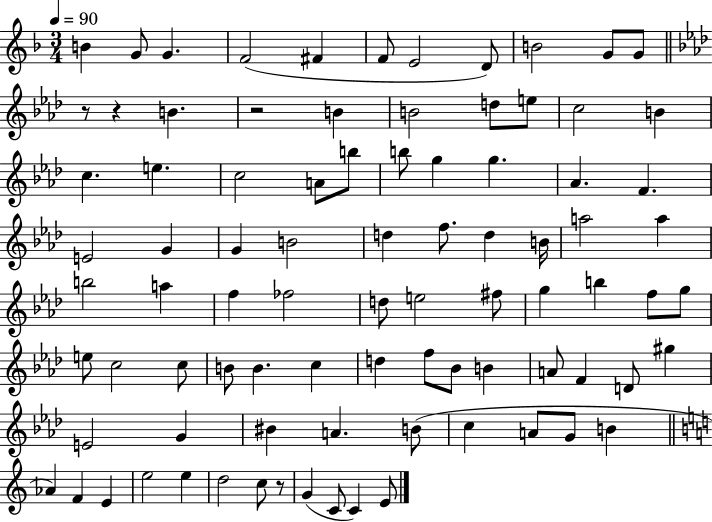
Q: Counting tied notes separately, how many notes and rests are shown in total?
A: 87